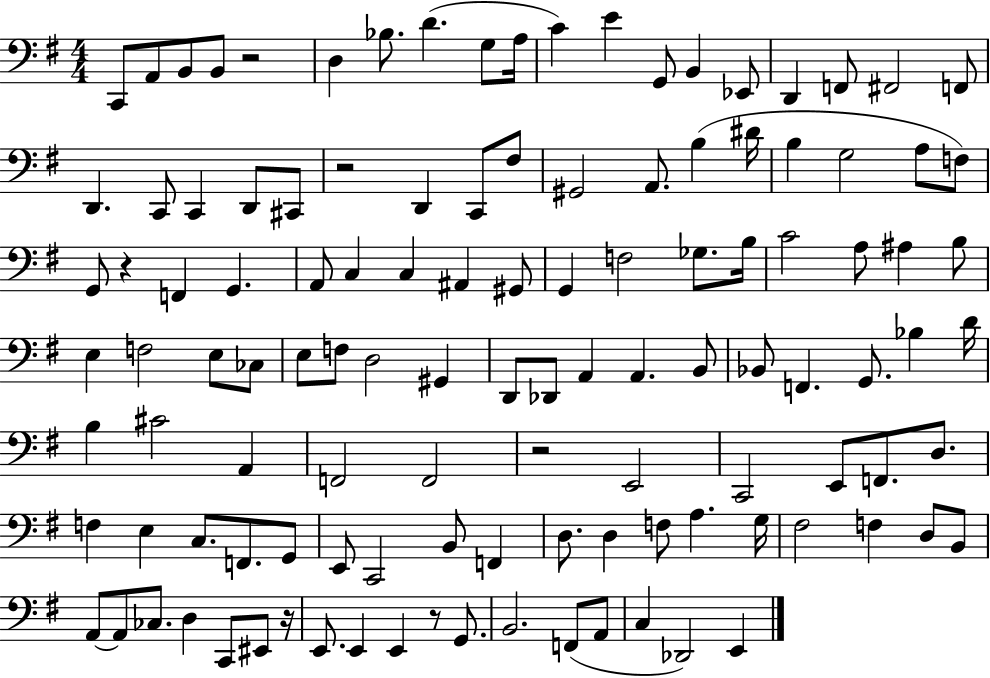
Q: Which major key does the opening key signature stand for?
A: G major